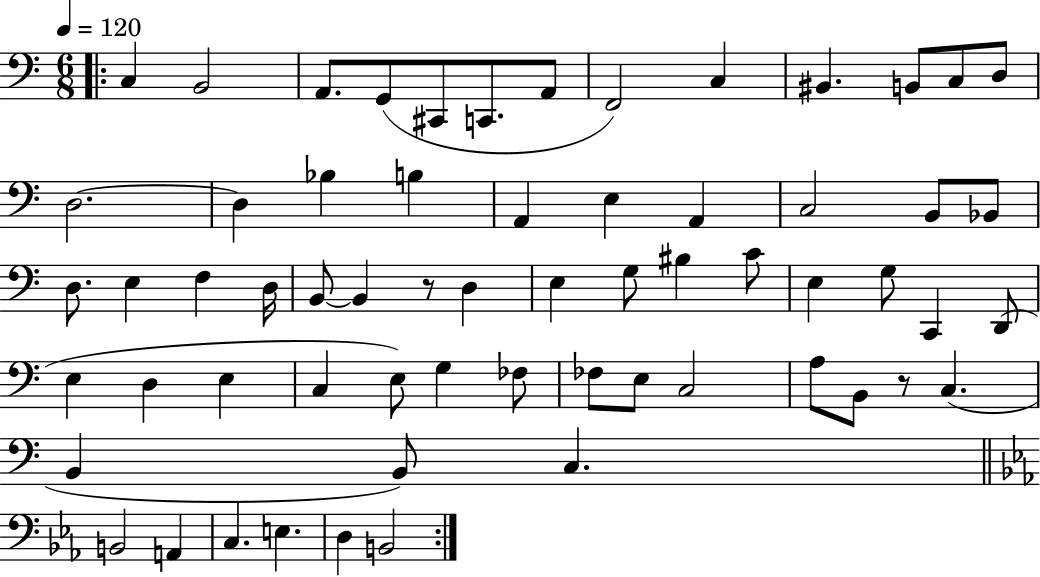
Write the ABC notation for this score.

X:1
T:
M:6/8
L:1/8
Q:1/4=120
K:C clef=bass
|: C,2 B,,4 | A,,3/2 (G,, ^C,, =C,,3/2 A,, | F,,4) C,2 | ^B,,3 =B,, C, D, |
D,6- | D,2 _B,2 =B,2 | A,,2 E,2 A,,2 | C,4 B,, _B,, |
D,3/2 E,2 F,2 D,/2 | B,,- B,,2 z D,2 | E,2 G, ^B,2 C | E,2 G, C,,2 (D,, |
E,2 D,2 E,2 | C,2 E,) G,2 _F, | _F, E, C,4 | A, B,, z (C,3 |
B,,2 B,,) C,3 ||
K:Eb clef=bass
=B,,4 =A,,2 | C,3 =E,3 | D,2 =B,,4 :|